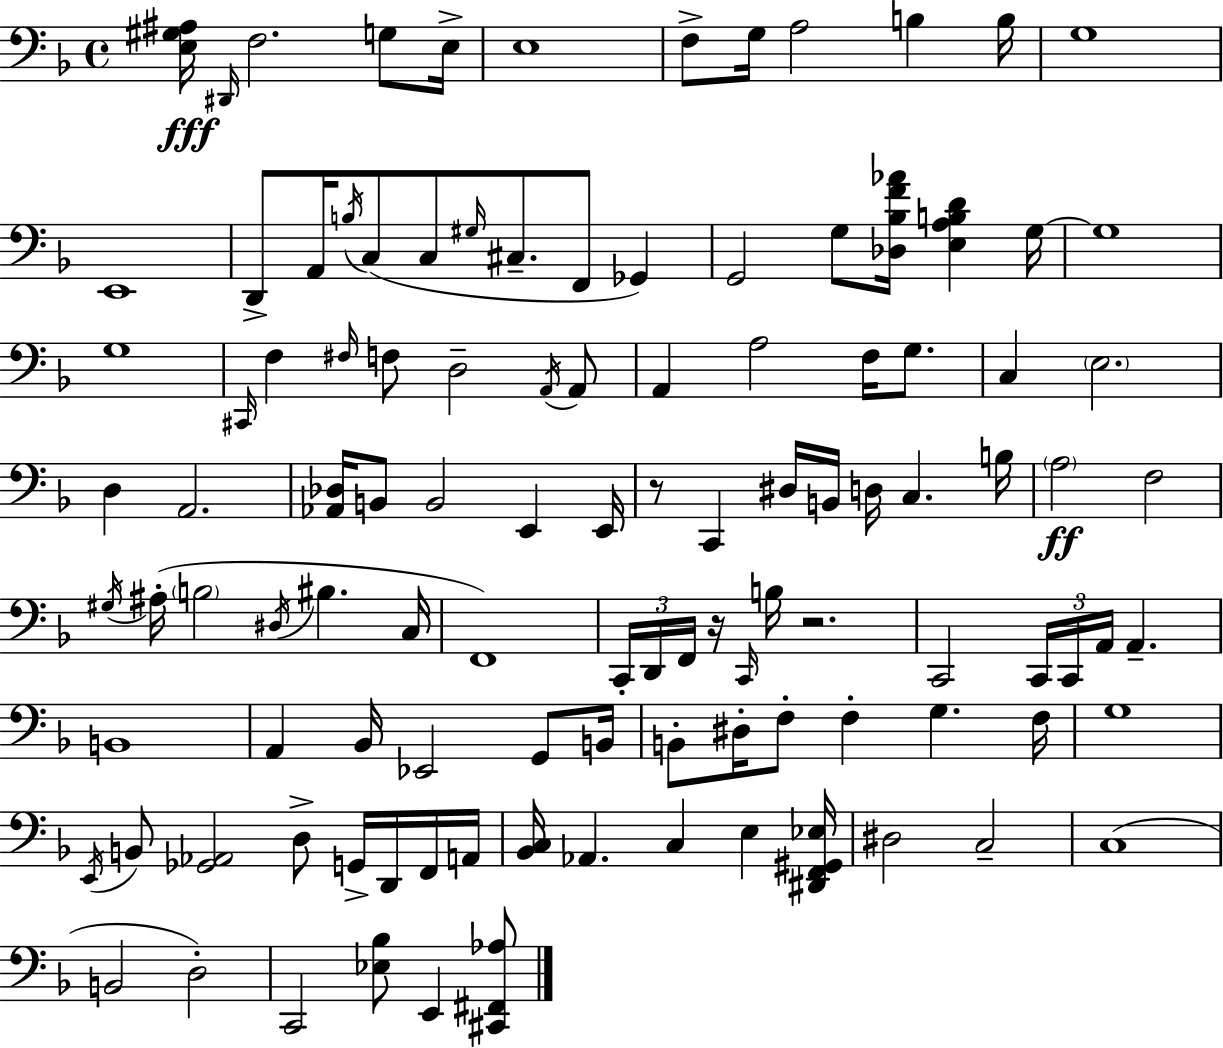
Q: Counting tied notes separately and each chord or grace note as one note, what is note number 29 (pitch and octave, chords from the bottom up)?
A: G3